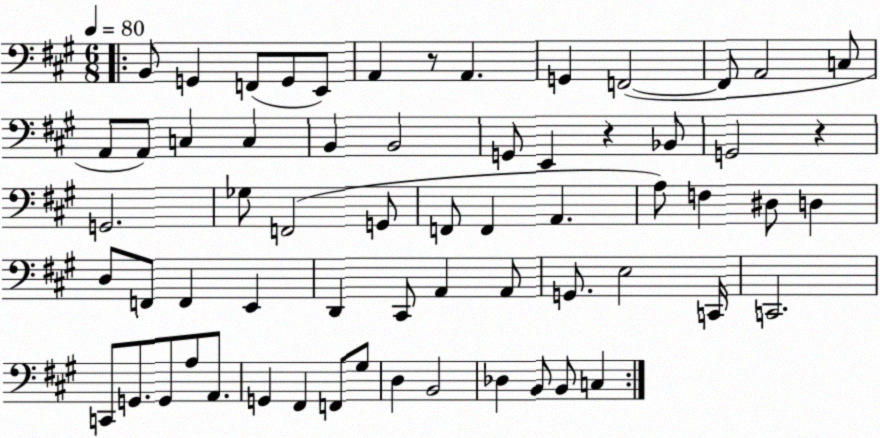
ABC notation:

X:1
T:
M:6/8
L:1/8
Q:1/4=80
K:A clef=bass
|: B,, =G,,2 (=F,, =G,, E,,) | A,,2 z A,,3 | =G,,2 (=F,,4- | =F,, A,,4 =C, |
A,, A,,) =C,2 =C,2 | B,,2 B,,4 | =G,, E,,2 z2 _B,, | =G,,4 z2 |
=G,,6 | _G, (=F,,4 =G,, | =F,, =F,,2 A,,3 | A,) =F,2 ^D, =D,2 |
D, =F,, =F,,2 E,,2 | D,,2 C,, A,,2 A,, | =G,,3/2 E,4 =C,,/2 | =C,,6 |
=C,, =G,,3/2 =G,, A, A,,3/2 | =G,,2 F,,2 =F,, ^G, | D,2 B,,4 | _D,2 B,, B,, =C,2 :|